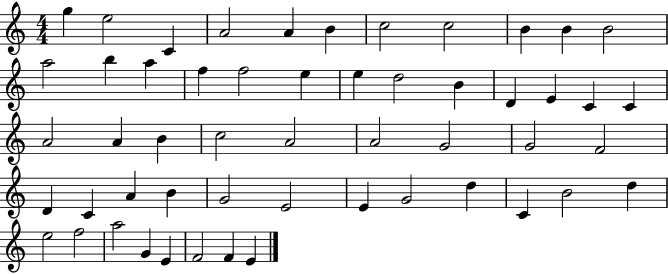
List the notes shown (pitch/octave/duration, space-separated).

G5/q E5/h C4/q A4/h A4/q B4/q C5/h C5/h B4/q B4/q B4/h A5/h B5/q A5/q F5/q F5/h E5/q E5/q D5/h B4/q D4/q E4/q C4/q C4/q A4/h A4/q B4/q C5/h A4/h A4/h G4/h G4/h F4/h D4/q C4/q A4/q B4/q G4/h E4/h E4/q G4/h D5/q C4/q B4/h D5/q E5/h F5/h A5/h G4/q E4/q F4/h F4/q E4/q